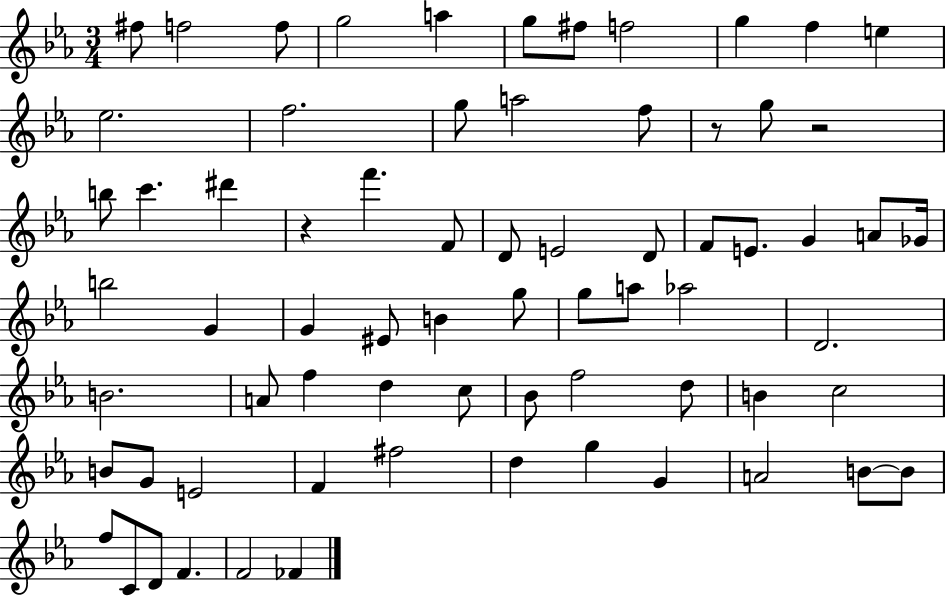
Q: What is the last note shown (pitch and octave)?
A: Fb4